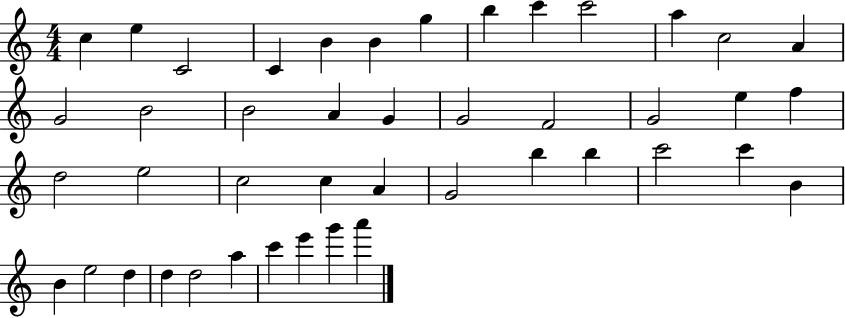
X:1
T:
M:4/4
L:1/8
K:C
c2 e2 C4 | C2 B2 B2 g2 | b2 c'2 c'4 | a2 c4 A2 |
G4 B4 | B4 A2 G2 | G4 F4 | G4 e2 f2 |
d4 e4 | c4 c2 A2 | G4 b2 b2 | c'4 c'2 B2 |
B2 e4 d2 | d2 d4 a2 | c'2 e'2 g'2 a'2 |]